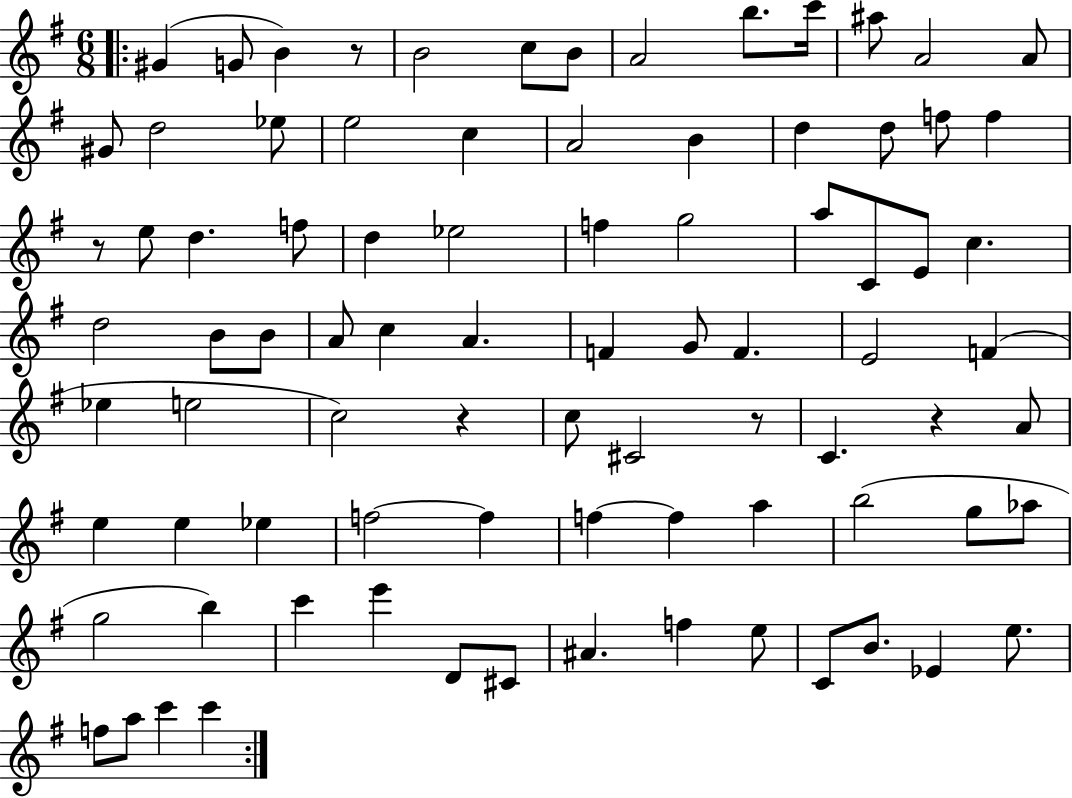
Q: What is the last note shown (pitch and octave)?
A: C6